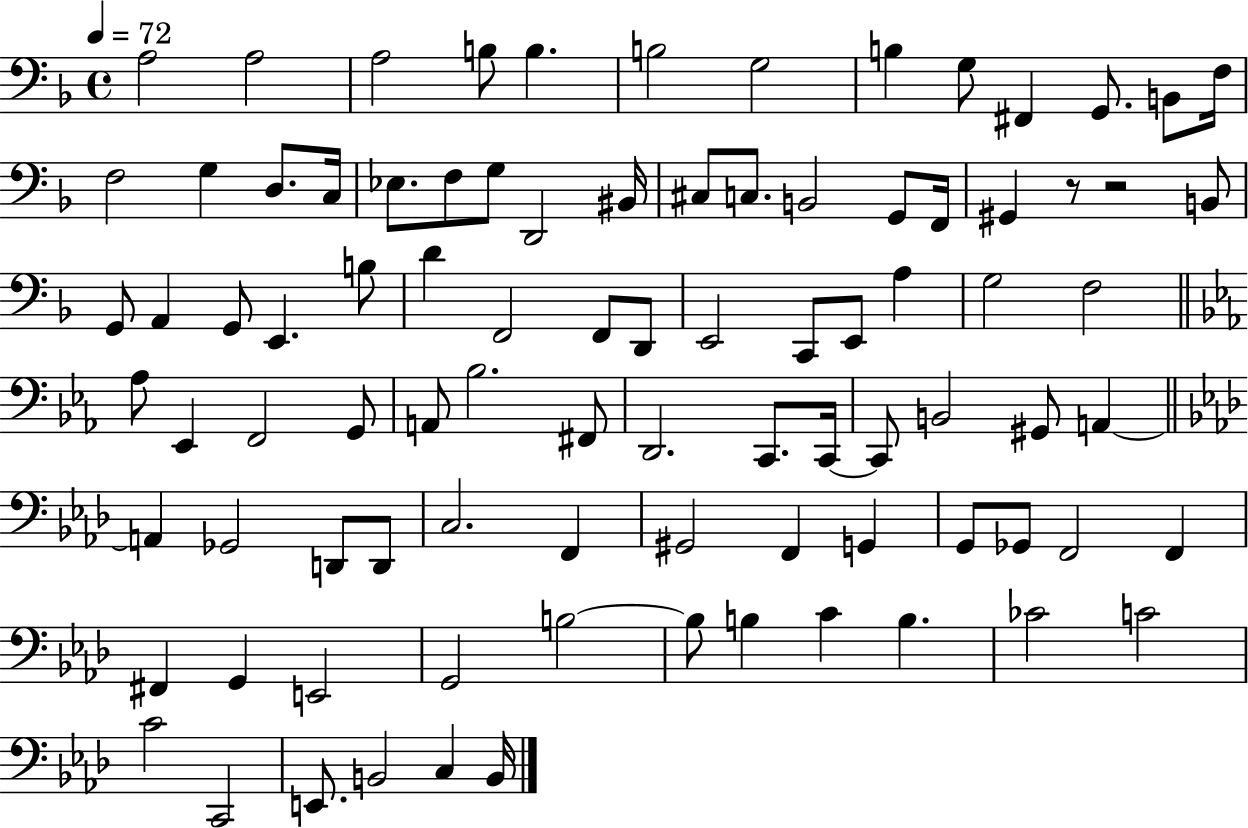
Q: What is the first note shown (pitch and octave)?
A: A3